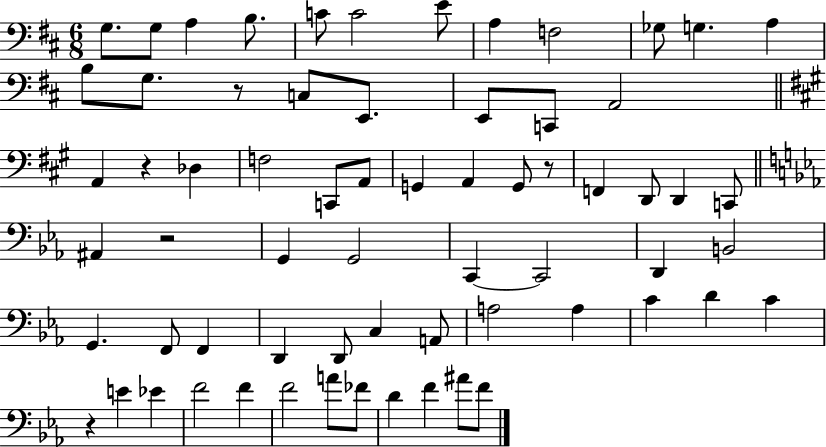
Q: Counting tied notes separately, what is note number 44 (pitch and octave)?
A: C3